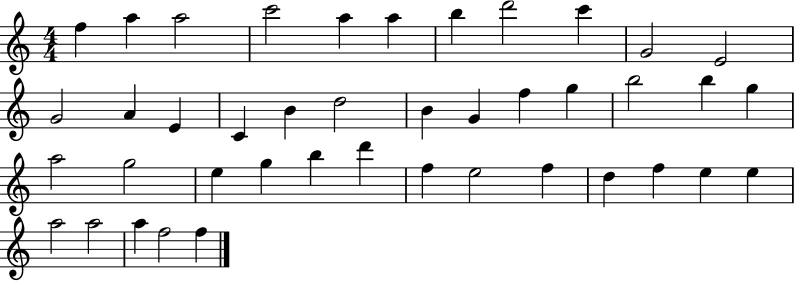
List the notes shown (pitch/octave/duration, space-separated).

F5/q A5/q A5/h C6/h A5/q A5/q B5/q D6/h C6/q G4/h E4/h G4/h A4/q E4/q C4/q B4/q D5/h B4/q G4/q F5/q G5/q B5/h B5/q G5/q A5/h G5/h E5/q G5/q B5/q D6/q F5/q E5/h F5/q D5/q F5/q E5/q E5/q A5/h A5/h A5/q F5/h F5/q